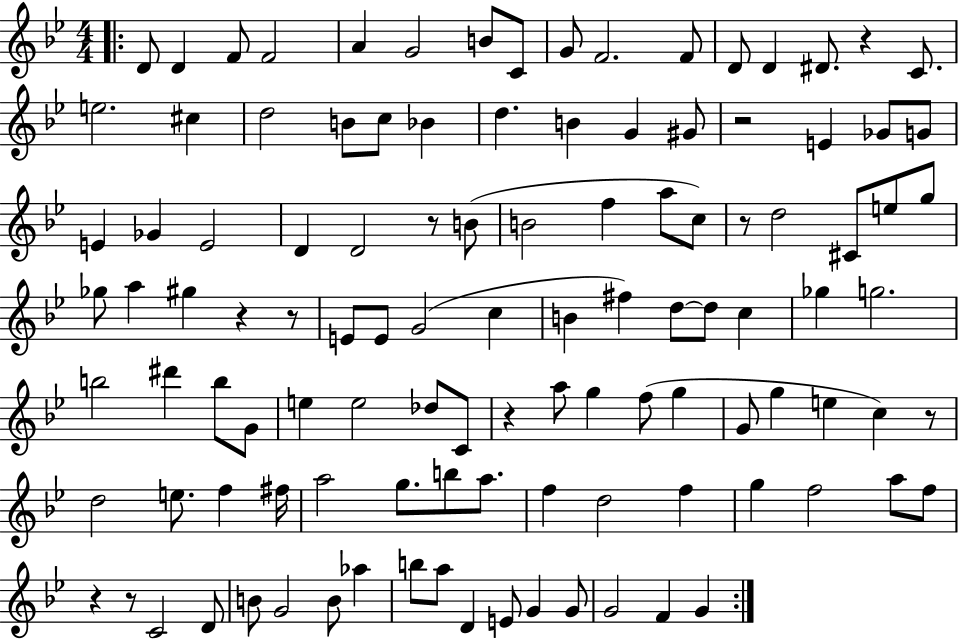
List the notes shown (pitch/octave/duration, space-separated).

D4/e D4/q F4/e F4/h A4/q G4/h B4/e C4/e G4/e F4/h. F4/e D4/e D4/q D#4/e. R/q C4/e. E5/h. C#5/q D5/h B4/e C5/e Bb4/q D5/q. B4/q G4/q G#4/e R/h E4/q Gb4/e G4/e E4/q Gb4/q E4/h D4/q D4/h R/e B4/e B4/h F5/q A5/e C5/e R/e D5/h C#4/e E5/e G5/e Gb5/e A5/q G#5/q R/q R/e E4/e E4/e G4/h C5/q B4/q F#5/q D5/e D5/e C5/q Gb5/q G5/h. B5/h D#6/q B5/e G4/e E5/q E5/h Db5/e C4/e R/q A5/e G5/q F5/e G5/q G4/e G5/q E5/q C5/q R/e D5/h E5/e. F5/q F#5/s A5/h G5/e. B5/e A5/e. F5/q D5/h F5/q G5/q F5/h A5/e F5/e R/q R/e C4/h D4/e B4/e G4/h B4/e Ab5/q B5/e A5/e D4/q E4/e G4/q G4/e G4/h F4/q G4/q